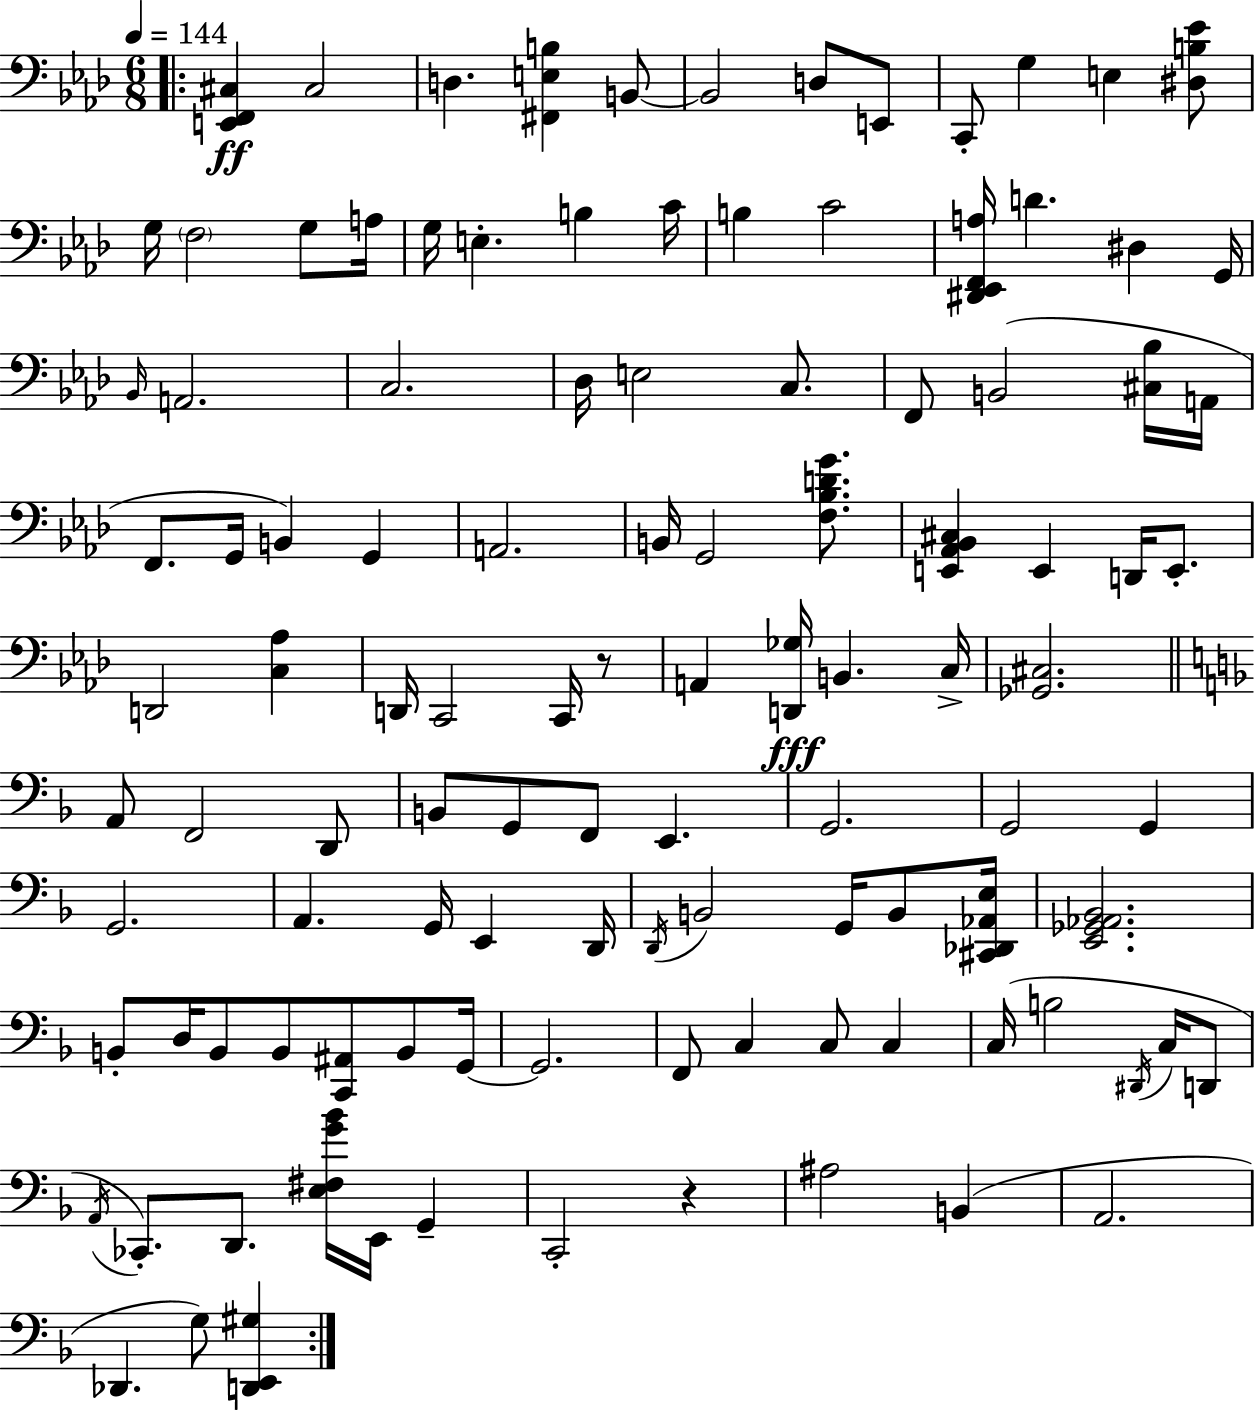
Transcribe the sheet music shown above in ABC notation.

X:1
T:
M:6/8
L:1/8
Q:1/4=144
K:Ab clef=bass
|: !ff![=E,,F,,^C,]2 ^C,4 | =D,3 [^F,,=E,=B,]2 =B,,- | =B,,4 =D, =E,, | .C,, G,2 =E,2 [^D,=B,_E] |
G,/2 F,4 G, =A,/2 | G,/2 .=E,3 =B,2 C/2 | =B,2 C4 | [^D,,E,,F,,=A,]/2 =D3 ^D,2 G,,/2 |
{B,,/2} =A,,6 | C,6 | D,/2 =E,4 C,3/2 | F,, (=B,,4 [^C,_B,]/2 =A,,/2 |
F,,3/2 G,,/2 =B,,2) G,,2 | =A,,6 | =B,,/2 G,,4 [F,_B,=DG]3/2 | [=E,,A,,B,,^C,]2 =E,,2 =D,,/2 .=E,,3/2 |
=D,,4 [C,A,]2 | =D,,/2 C,,4 C,,/2 z | =A,,2 !fff![=D,,_G,]/2 =B,,3 !accent!C,/2 | [_G,,^C,]6 ||
K:F clef=bass
A,, F,,4 D,, | =B,, G,, F,, E,,3 | G,,6 | G,,4 G,,2 |
G,,6 | A,,3 G,,/2 E,,2 D,,/2 | {/D,,/2} =B,,4 G,,/2 =B,, [^C,,_D,,_A,,E,]/2 | [E,,_G,,_A,,B,,]6 |
.=B,, D,/2 =B,, =B,, [C,,^A,,] =B,, G,,/2- | G,,6 | F,, C,2 C, C,2 | (C,/2 =B,4 {/^D,,/2} C,/2 =D,, |
{/A,,/2} ._C,,3/2) D,,3/2 [E,^F,GB]/2 E,,/2 !tenuto!G,,2 | .C,,4 z2 | ^A,4 (=B,,2 | A,,6 |
_D,,3 G,) [=D,,E,,^G,]2 :|